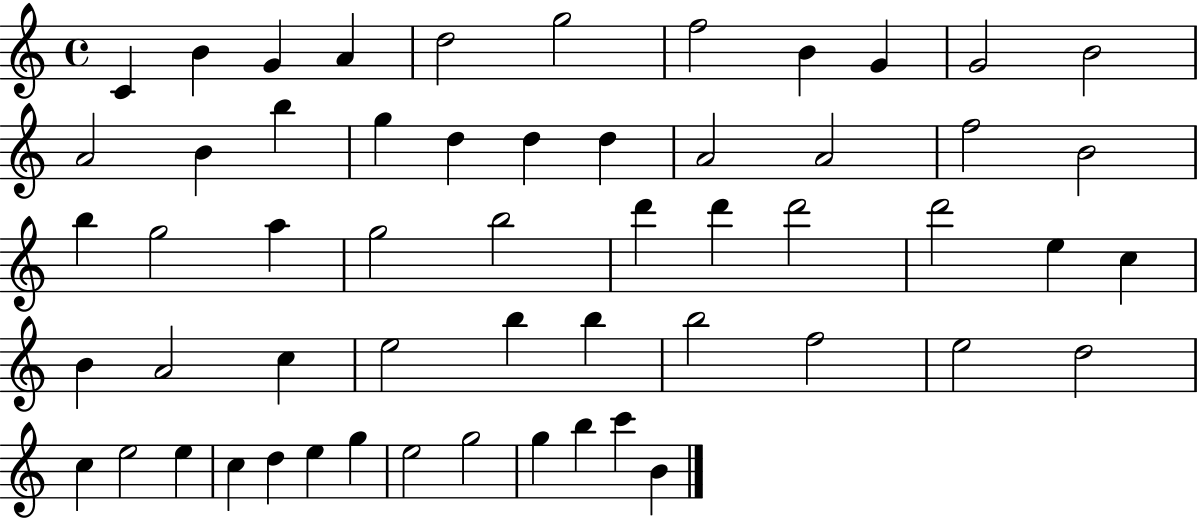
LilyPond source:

{
  \clef treble
  \time 4/4
  \defaultTimeSignature
  \key c \major
  c'4 b'4 g'4 a'4 | d''2 g''2 | f''2 b'4 g'4 | g'2 b'2 | \break a'2 b'4 b''4 | g''4 d''4 d''4 d''4 | a'2 a'2 | f''2 b'2 | \break b''4 g''2 a''4 | g''2 b''2 | d'''4 d'''4 d'''2 | d'''2 e''4 c''4 | \break b'4 a'2 c''4 | e''2 b''4 b''4 | b''2 f''2 | e''2 d''2 | \break c''4 e''2 e''4 | c''4 d''4 e''4 g''4 | e''2 g''2 | g''4 b''4 c'''4 b'4 | \break \bar "|."
}